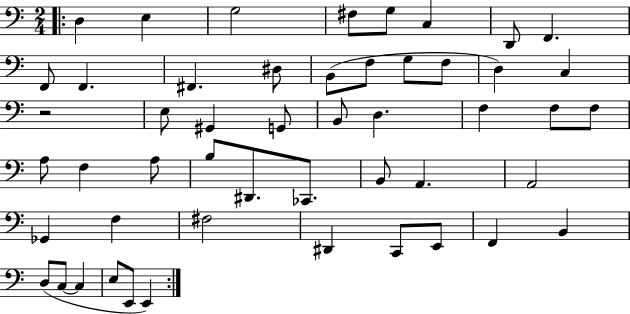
X:1
T:
M:2/4
L:1/8
K:C clef=bass
|: D,2 E,2 | G,4 | ^F, G, C,2 | D,, F,,3 |
F,, F,,3 | ^F,,3 ^D, | (B,, F, G, F, | D,2) C,2 |
z4 | E, ^G,,2 =G,, | B,, D,3 | F,2 F, F, |
A, F,2 A, | B, ^D,,3/2 _C,,3/2 | B,, A,,3 | A,,4 |
_G,,2 F,2 | ^F,4 | ^D,,2 C,, E,, | F,,2 B,,2 |
(D, C,- C,2 | E, E,, E,,2) :|